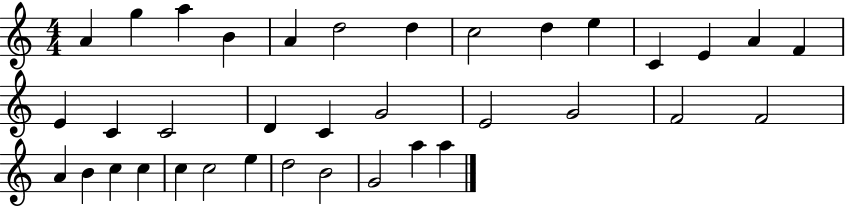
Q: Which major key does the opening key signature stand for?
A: C major